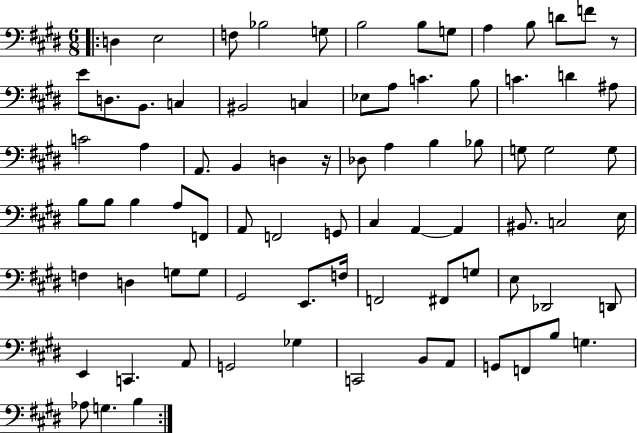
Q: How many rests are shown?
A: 2